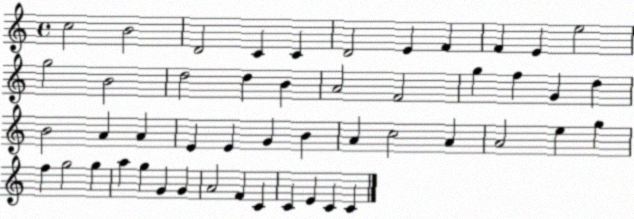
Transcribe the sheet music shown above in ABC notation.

X:1
T:
M:C
L:1/8
K:C
c4 B4 | D4 C2 C2 | D4 E2 F2 | F2 E2 e4 |
g4 B4 | d4 d2 B2 | A4 F4 | g2 f2 G2 d2 |
B4 A2 A2 | E2 E2 G2 B2 | A2 c4 A2 | A4 e2 g2 |
f2 g4 g2 | a2 g2 G2 G2 | A4 F2 C2 | C2 E2 C2 C2 |]